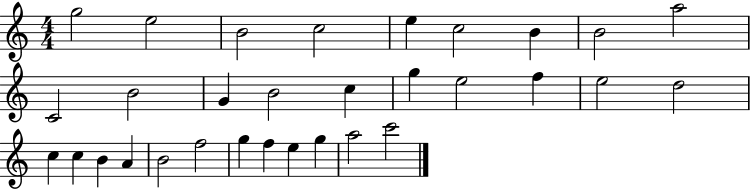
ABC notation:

X:1
T:
M:4/4
L:1/8
K:C
g4 e4 | B4 c4 | e2 c4 B2 | B4 a4 |
C4 B4 | G2 B4 c2 | g2 e4 f2 | e4 d4 |
c2 c2 B2 A2 | B4 f4 | g2 f2 e2 g2 | a4 c'4 |]